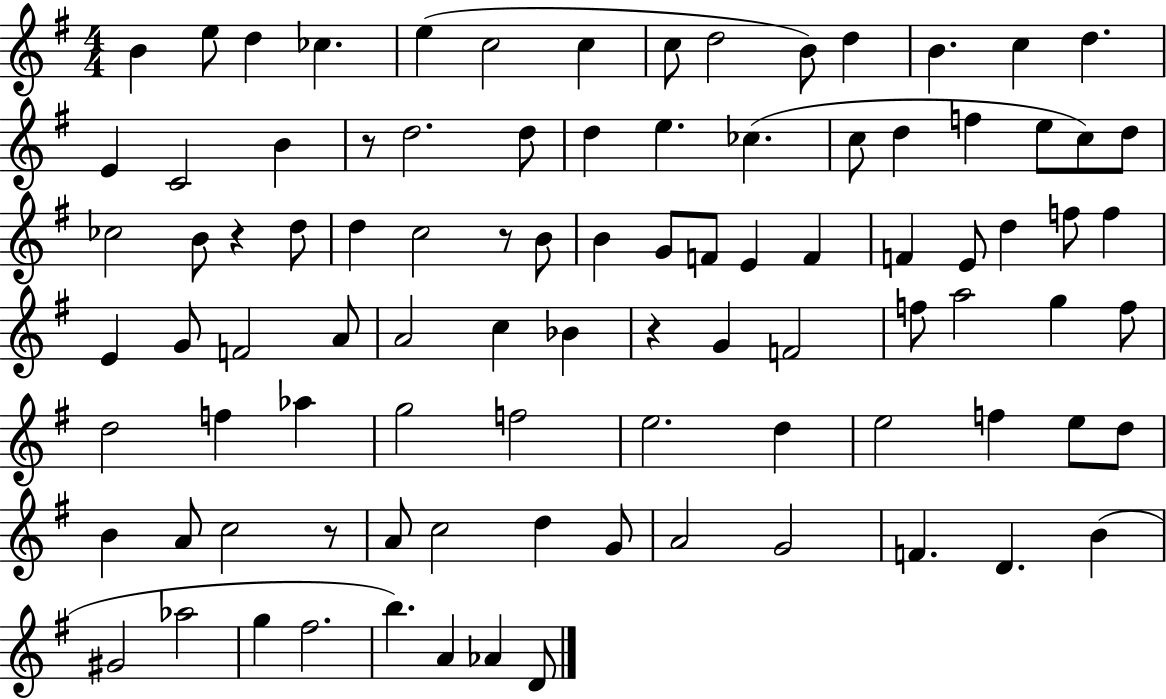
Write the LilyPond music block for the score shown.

{
  \clef treble
  \numericTimeSignature
  \time 4/4
  \key g \major
  b'4 e''8 d''4 ces''4. | e''4( c''2 c''4 | c''8 d''2 b'8) d''4 | b'4. c''4 d''4. | \break e'4 c'2 b'4 | r8 d''2. d''8 | d''4 e''4. ces''4.( | c''8 d''4 f''4 e''8 c''8) d''8 | \break ces''2 b'8 r4 d''8 | d''4 c''2 r8 b'8 | b'4 g'8 f'8 e'4 f'4 | f'4 e'8 d''4 f''8 f''4 | \break e'4 g'8 f'2 a'8 | a'2 c''4 bes'4 | r4 g'4 f'2 | f''8 a''2 g''4 f''8 | \break d''2 f''4 aes''4 | g''2 f''2 | e''2. d''4 | e''2 f''4 e''8 d''8 | \break b'4 a'8 c''2 r8 | a'8 c''2 d''4 g'8 | a'2 g'2 | f'4. d'4. b'4( | \break gis'2 aes''2 | g''4 fis''2. | b''4.) a'4 aes'4 d'8 | \bar "|."
}